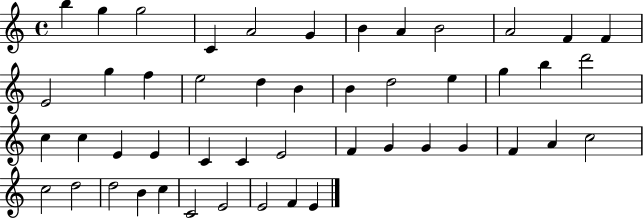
B5/q G5/q G5/h C4/q A4/h G4/q B4/q A4/q B4/h A4/h F4/q F4/q E4/h G5/q F5/q E5/h D5/q B4/q B4/q D5/h E5/q G5/q B5/q D6/h C5/q C5/q E4/q E4/q C4/q C4/q E4/h F4/q G4/q G4/q G4/q F4/q A4/q C5/h C5/h D5/h D5/h B4/q C5/q C4/h E4/h E4/h F4/q E4/q